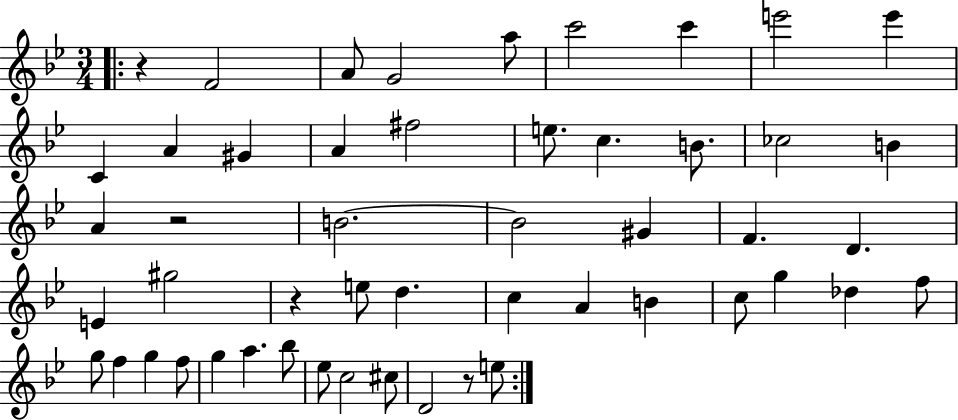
{
  \clef treble
  \numericTimeSignature
  \time 3/4
  \key bes \major
  \repeat volta 2 { \bar ".|:" r4 f'2 | a'8 g'2 a''8 | c'''2 c'''4 | e'''2 e'''4 | \break c'4 a'4 gis'4 | a'4 fis''2 | e''8. c''4. b'8. | ces''2 b'4 | \break a'4 r2 | b'2.~ | b'2 gis'4 | f'4. d'4. | \break e'4 gis''2 | r4 e''8 d''4. | c''4 a'4 b'4 | c''8 g''4 des''4 f''8 | \break g''8 f''4 g''4 f''8 | g''4 a''4. bes''8 | ees''8 c''2 cis''8 | d'2 r8 e''8 | \break }
}